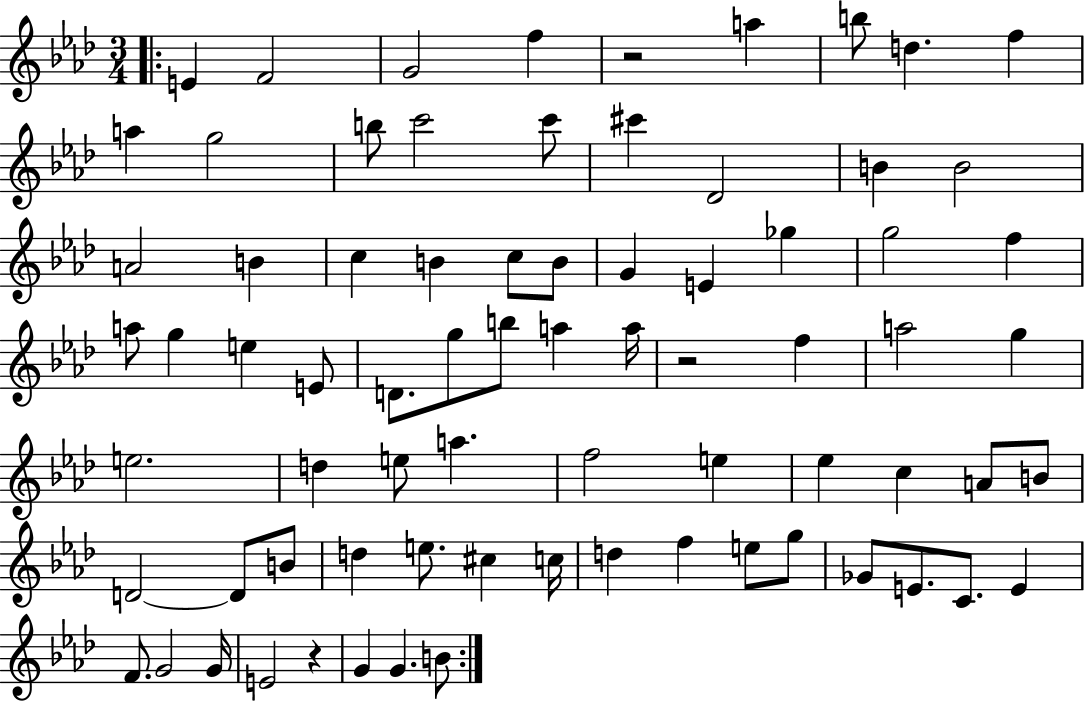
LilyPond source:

{
  \clef treble
  \numericTimeSignature
  \time 3/4
  \key aes \major
  \repeat volta 2 { \bar ".|:" e'4 f'2 | g'2 f''4 | r2 a''4 | b''8 d''4. f''4 | \break a''4 g''2 | b''8 c'''2 c'''8 | cis'''4 des'2 | b'4 b'2 | \break a'2 b'4 | c''4 b'4 c''8 b'8 | g'4 e'4 ges''4 | g''2 f''4 | \break a''8 g''4 e''4 e'8 | d'8. g''8 b''8 a''4 a''16 | r2 f''4 | a''2 g''4 | \break e''2. | d''4 e''8 a''4. | f''2 e''4 | ees''4 c''4 a'8 b'8 | \break d'2~ d'8 b'8 | d''4 e''8. cis''4 c''16 | d''4 f''4 e''8 g''8 | ges'8 e'8. c'8. e'4 | \break f'8. g'2 g'16 | e'2 r4 | g'4 g'4. b'8 | }
}